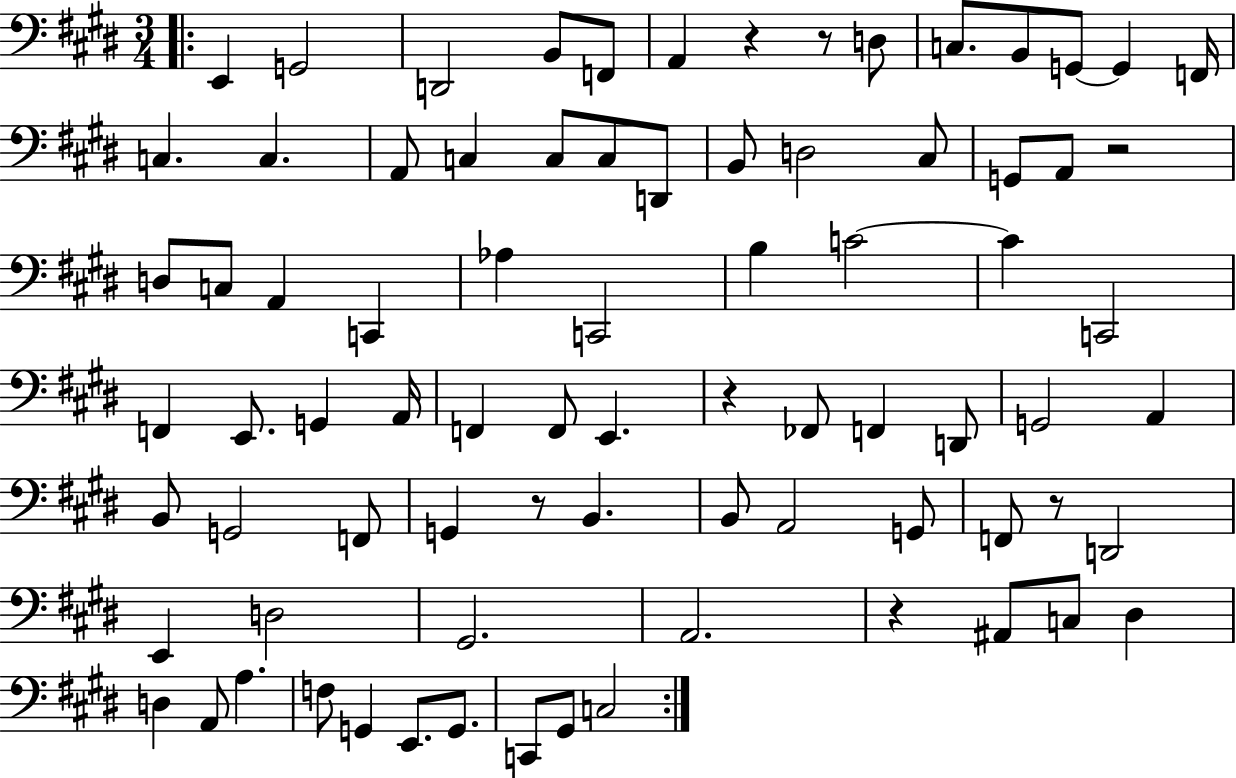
E2/q G2/h D2/h B2/e F2/e A2/q R/q R/e D3/e C3/e. B2/e G2/e G2/q F2/s C3/q. C3/q. A2/e C3/q C3/e C3/e D2/e B2/e D3/h C#3/e G2/e A2/e R/h D3/e C3/e A2/q C2/q Ab3/q C2/h B3/q C4/h C4/q C2/h F2/q E2/e. G2/q A2/s F2/q F2/e E2/q. R/q Fb2/e F2/q D2/e G2/h A2/q B2/e G2/h F2/e G2/q R/e B2/q. B2/e A2/h G2/e F2/e R/e D2/h E2/q D3/h G#2/h. A2/h. R/q A#2/e C3/e D#3/q D3/q A2/e A3/q. F3/e G2/q E2/e. G2/e. C2/e G#2/e C3/h